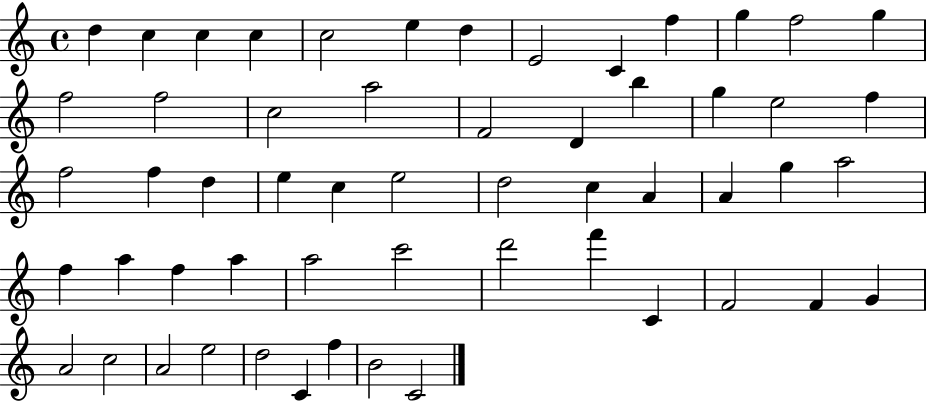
D5/q C5/q C5/q C5/q C5/h E5/q D5/q E4/h C4/q F5/q G5/q F5/h G5/q F5/h F5/h C5/h A5/h F4/h D4/q B5/q G5/q E5/h F5/q F5/h F5/q D5/q E5/q C5/q E5/h D5/h C5/q A4/q A4/q G5/q A5/h F5/q A5/q F5/q A5/q A5/h C6/h D6/h F6/q C4/q F4/h F4/q G4/q A4/h C5/h A4/h E5/h D5/h C4/q F5/q B4/h C4/h